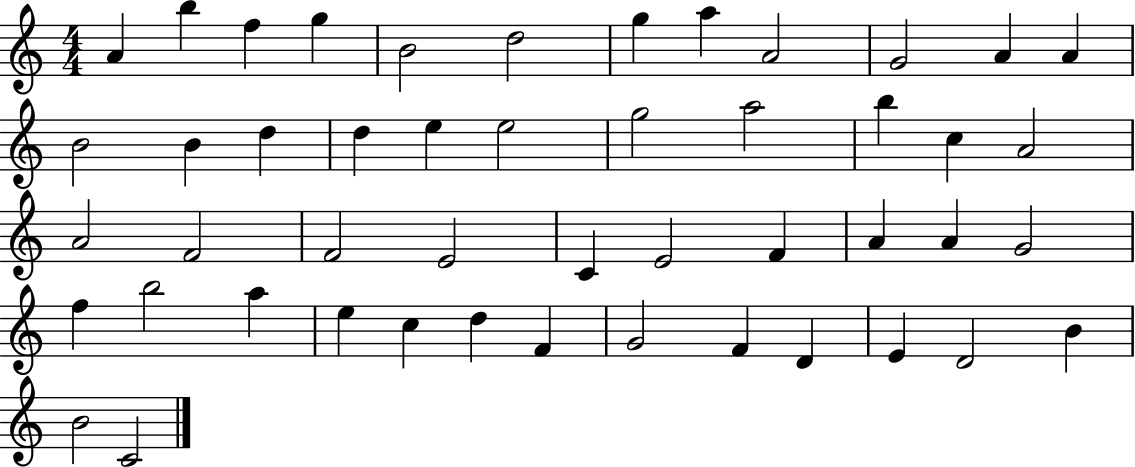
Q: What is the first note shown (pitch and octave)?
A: A4